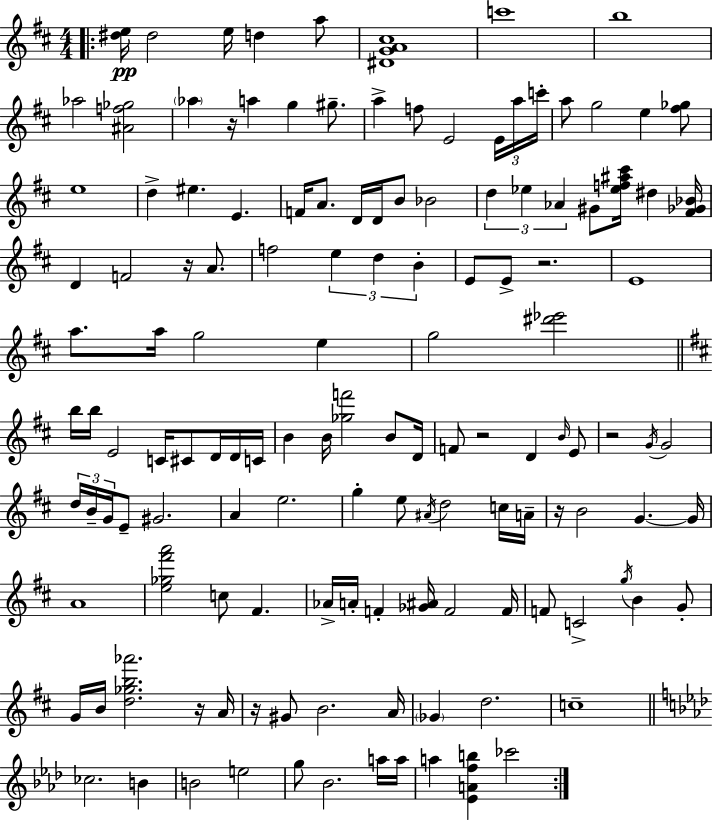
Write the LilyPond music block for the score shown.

{
  \clef treble
  \numericTimeSignature
  \time 4/4
  \key d \major
  \repeat volta 2 { \bar ".|:" <dis'' e''>16\pp dis''2 e''16 d''4 a''8 | <dis' g' a' cis''>1 | c'''1 | b''1 | \break aes''2 <ais' f'' ges''>2 | \parenthesize aes''4 r16 a''4 g''4 gis''8.-- | a''4-> f''8 e'2 \tuplet 3/2 { e'16 a''16 c'''16-. } | a''8 g''2 e''4 <fis'' ges''>8 | \break e''1 | d''4-> eis''4. e'4. | f'16 a'8. d'16 d'16 b'8 bes'2 | \tuplet 3/2 { d''4 ees''4 aes'4 } gis'8 <ees'' f'' ais'' cis'''>16 dis''4 <fis' ges' bes'>16 | \break d'4 f'2 r16 a'8. | f''2 \tuplet 3/2 { e''4 d''4 b'4-. } | e'8 e'8-> r2. | e'1 | \break a''8. a''16 g''2 e''4 | g''2 <dis''' ees'''>2 | \bar "||" \break \key d \major b''16 b''16 e'2 c'16 cis'8 d'16 d'16 c'16 | b'4 b'16 <ges'' f'''>2 b'8 d'16 | f'8 r2 d'4 \grace { b'16 } e'8 | r2 \acciaccatura { g'16 } g'2 | \break \tuplet 3/2 { d''16 b'16-- g'16 } e'8-- gis'2. | a'4 e''2. | g''4-. e''8 \acciaccatura { ais'16 } d''2 c''16 a'16-- | r16 b'2 g'4.~ g'16 | \break a'1 | <e'' ges'' fis''' a'''>2 c''8 fis'4. | aes'16-> a'16-. f'4-. <ges' ais'>16 f'2 f'16 | f'8 c'2-> \acciaccatura { g''16 } b'4 g'8-. | \break g'16 b'16 <d'' ges'' b'' aes'''>2. r16 a'16 | r16 gis'8 b'2. a'16 | \parenthesize ges'4 d''2. | c''1-- | \break \bar "||" \break \key f \minor ces''2. b'4 | b'2 e''2 | g''8 bes'2. a''16 a''16 | a''4 <ees' a' f'' b''>4 ces'''2 | \break }
}